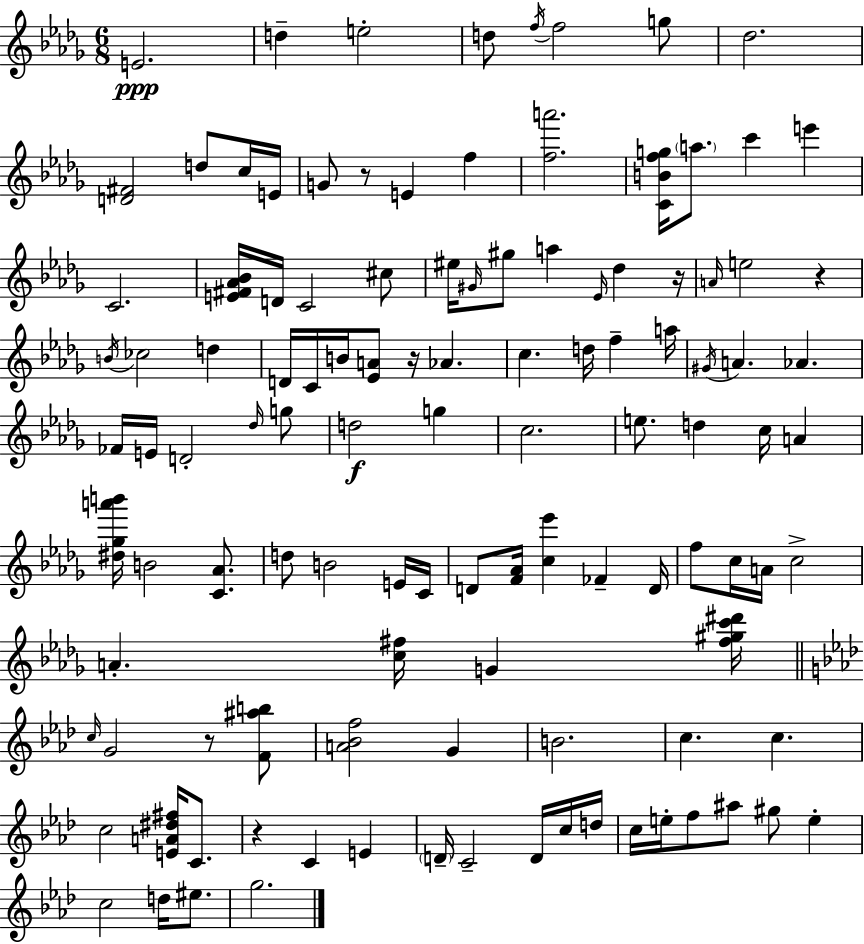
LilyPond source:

{
  \clef treble
  \numericTimeSignature
  \time 6/8
  \key bes \minor
  e'2.\ppp | d''4-- e''2-. | d''8 \acciaccatura { f''16 } f''2 g''8 | des''2. | \break <d' fis'>2 d''8 c''16 e'16 | g'8 r8 e'4 f''4 | <f'' a'''>2. | <c' b' f'' g''>16 \parenthesize a''8. c'''4 e'''4 | \break c'2. | <e' fis' aes' bes'>16 d'16 c'2 cis''8 | eis''16 \grace { gis'16 } gis''8 a''4 \grace { ees'16 } des''4 r16 | \grace { a'16 } e''2 r4 | \break \acciaccatura { b'16 } ces''2 d''4 | d'16 c'16 b'16 <ees' a'>8 r16 aes'4. | c''4. d''16 f''4-- a''16 | \acciaccatura { gis'16 } a'4. aes'4. | \break fes'16 e'16 d'2-. \grace { des''16 } g''8 | d''2\f g''4 | c''2. | e''8. d''4 c''16 a'4 | \break <dis'' ges'' a''' b'''>16 b'2 <c' aes'>8. | d''8 b'2 e'16 c'16 | d'8 <f' aes'>16 <c'' ees'''>4 fes'4-- d'16 | f''8 c''16 a'16 c''2-> | \break a'4.-. <c'' fis''>16 g'4 <fis'' gis'' c''' dis'''>16 | \bar "||" \break \key f \minor \grace { c''16 } g'2 r8 <f' ais'' b''>8 | <a' bes' f''>2 g'4 | b'2. | c''4. c''4. | \break c''2 <e' a' dis'' fis''>16 c'8. | r4 c'4 e'4 | \parenthesize d'16-- c'2-- d'16 c''16 d''16 | c''16 e''16-. f''8 ais''8 gis''8 e''4-. | \break c''2 d''16 eis''8. | g''2. | \bar "|."
}